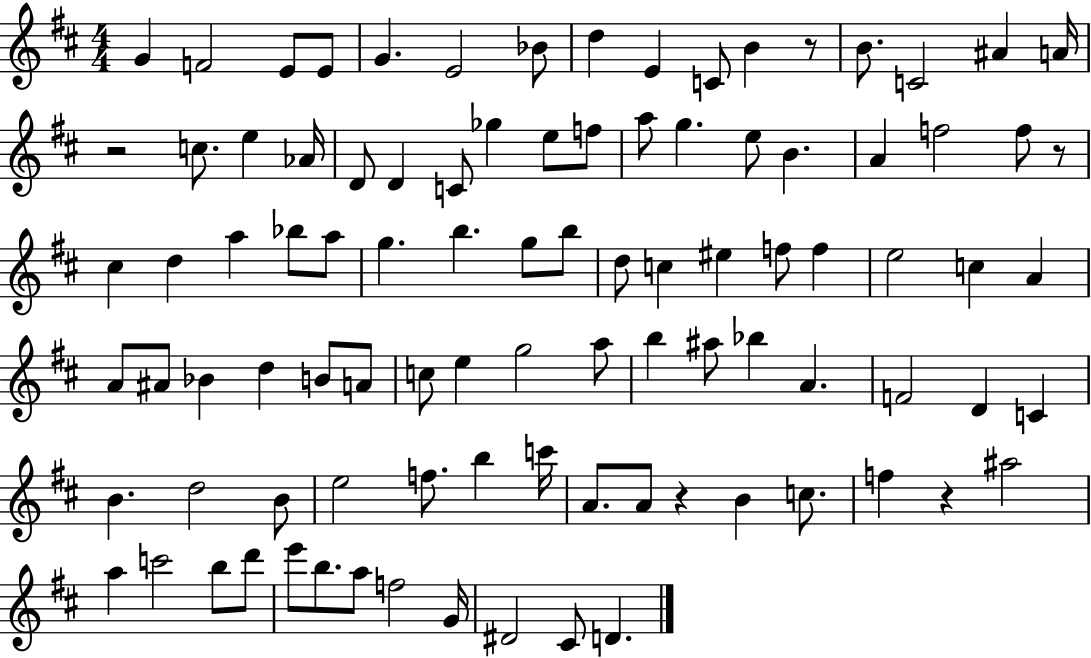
{
  \clef treble
  \numericTimeSignature
  \time 4/4
  \key d \major
  g'4 f'2 e'8 e'8 | g'4. e'2 bes'8 | d''4 e'4 c'8 b'4 r8 | b'8. c'2 ais'4 a'16 | \break r2 c''8. e''4 aes'16 | d'8 d'4 c'8 ges''4 e''8 f''8 | a''8 g''4. e''8 b'4. | a'4 f''2 f''8 r8 | \break cis''4 d''4 a''4 bes''8 a''8 | g''4. b''4. g''8 b''8 | d''8 c''4 eis''4 f''8 f''4 | e''2 c''4 a'4 | \break a'8 ais'8 bes'4 d''4 b'8 a'8 | c''8 e''4 g''2 a''8 | b''4 ais''8 bes''4 a'4. | f'2 d'4 c'4 | \break b'4. d''2 b'8 | e''2 f''8. b''4 c'''16 | a'8. a'8 r4 b'4 c''8. | f''4 r4 ais''2 | \break a''4 c'''2 b''8 d'''8 | e'''8 b''8. a''8 f''2 g'16 | dis'2 cis'8 d'4. | \bar "|."
}